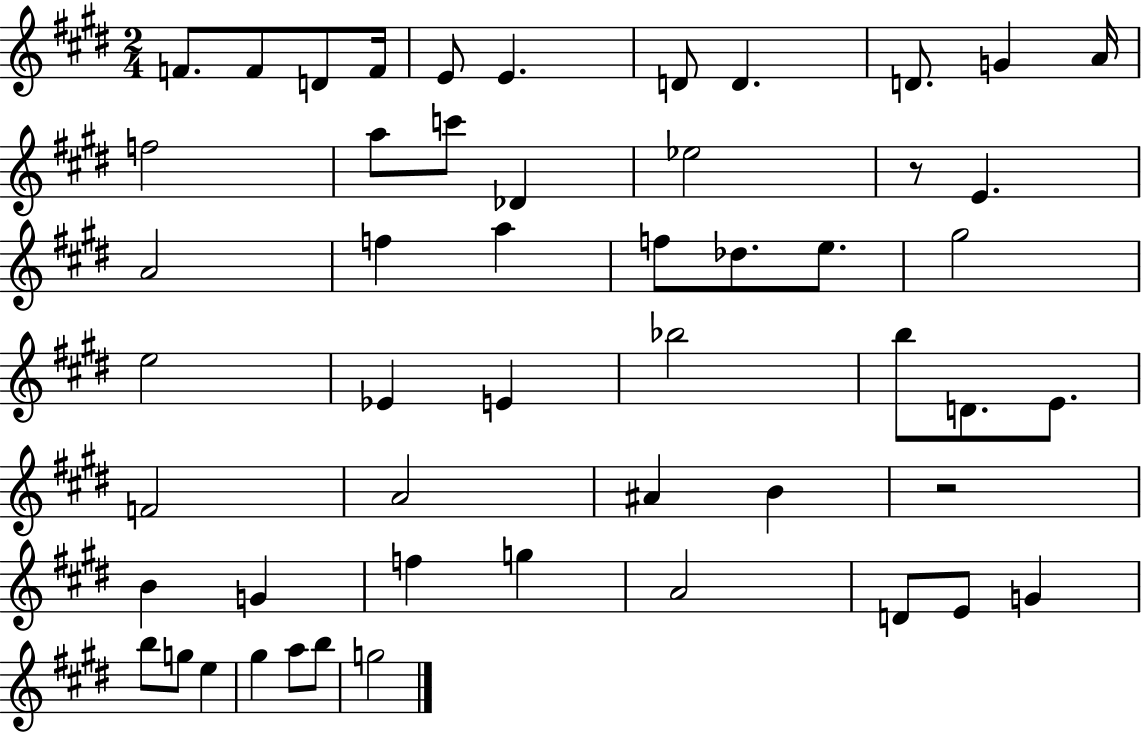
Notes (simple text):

F4/e. F4/e D4/e F4/s E4/e E4/q. D4/e D4/q. D4/e. G4/q A4/s F5/h A5/e C6/e Db4/q Eb5/h R/e E4/q. A4/h F5/q A5/q F5/e Db5/e. E5/e. G#5/h E5/h Eb4/q E4/q Bb5/h B5/e D4/e. E4/e. F4/h A4/h A#4/q B4/q R/h B4/q G4/q F5/q G5/q A4/h D4/e E4/e G4/q B5/e G5/e E5/q G#5/q A5/e B5/e G5/h